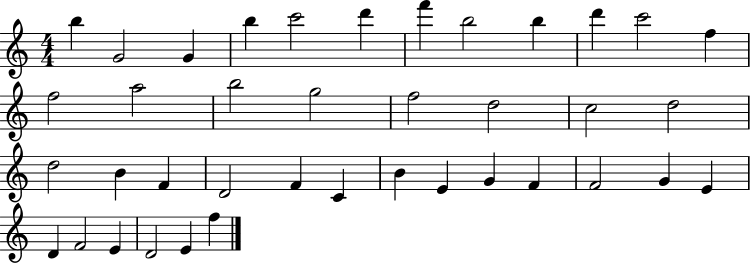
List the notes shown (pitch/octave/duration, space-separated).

B5/q G4/h G4/q B5/q C6/h D6/q F6/q B5/h B5/q D6/q C6/h F5/q F5/h A5/h B5/h G5/h F5/h D5/h C5/h D5/h D5/h B4/q F4/q D4/h F4/q C4/q B4/q E4/q G4/q F4/q F4/h G4/q E4/q D4/q F4/h E4/q D4/h E4/q F5/q